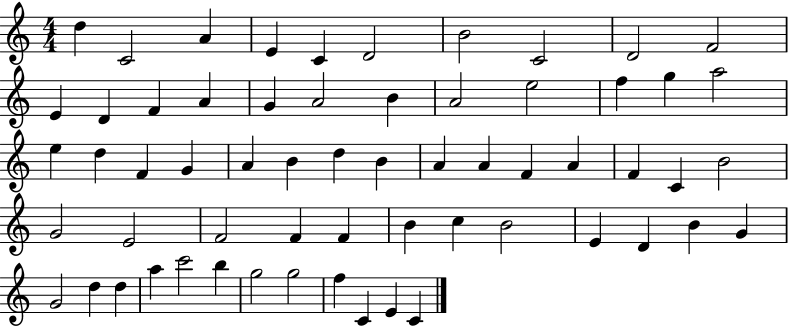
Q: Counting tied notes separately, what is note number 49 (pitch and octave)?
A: G4